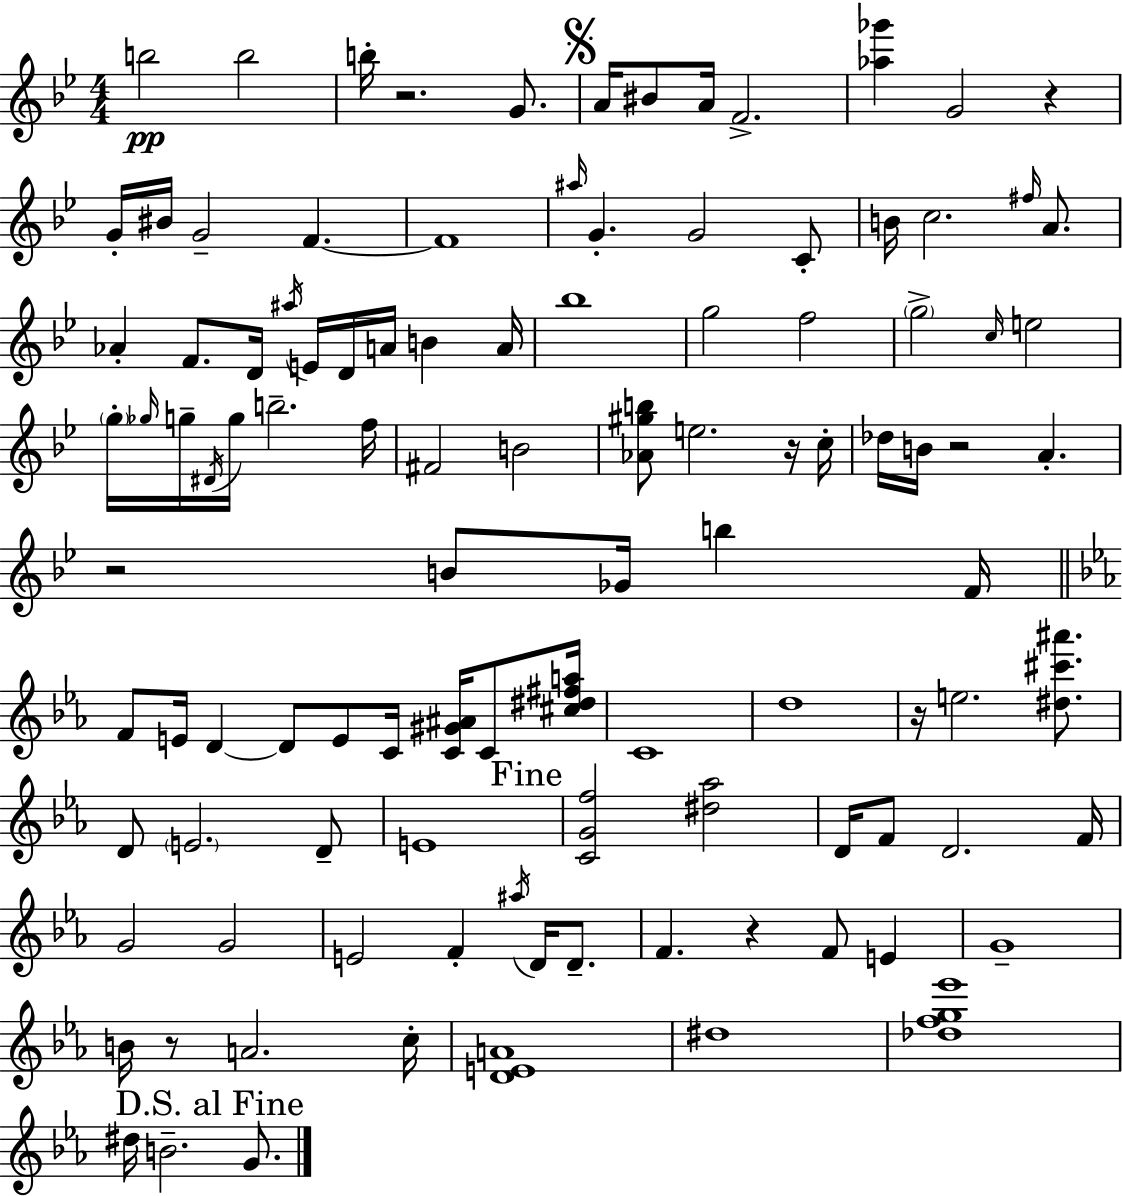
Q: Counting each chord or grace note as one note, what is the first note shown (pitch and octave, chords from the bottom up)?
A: B5